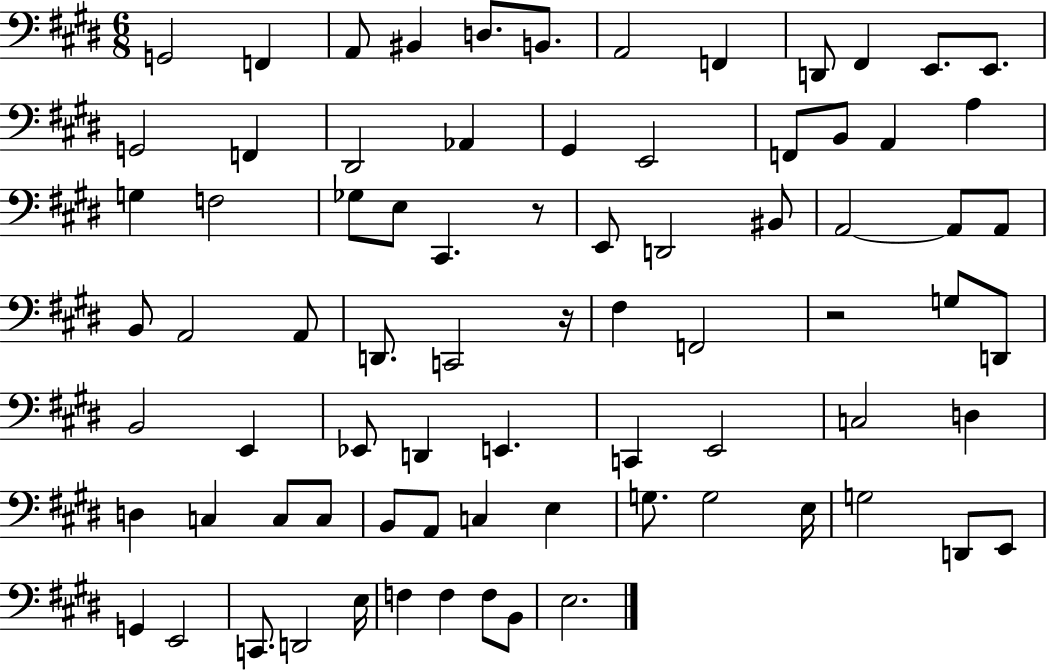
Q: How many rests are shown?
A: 3